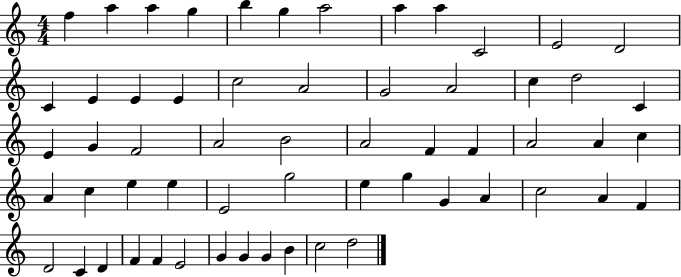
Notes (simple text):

F5/q A5/q A5/q G5/q B5/q G5/q A5/h A5/q A5/q C4/h E4/h D4/h C4/q E4/q E4/q E4/q C5/h A4/h G4/h A4/h C5/q D5/h C4/q E4/q G4/q F4/h A4/h B4/h A4/h F4/q F4/q A4/h A4/q C5/q A4/q C5/q E5/q E5/q E4/h G5/h E5/q G5/q G4/q A4/q C5/h A4/q F4/q D4/h C4/q D4/q F4/q F4/q E4/h G4/q G4/q G4/q B4/q C5/h D5/h